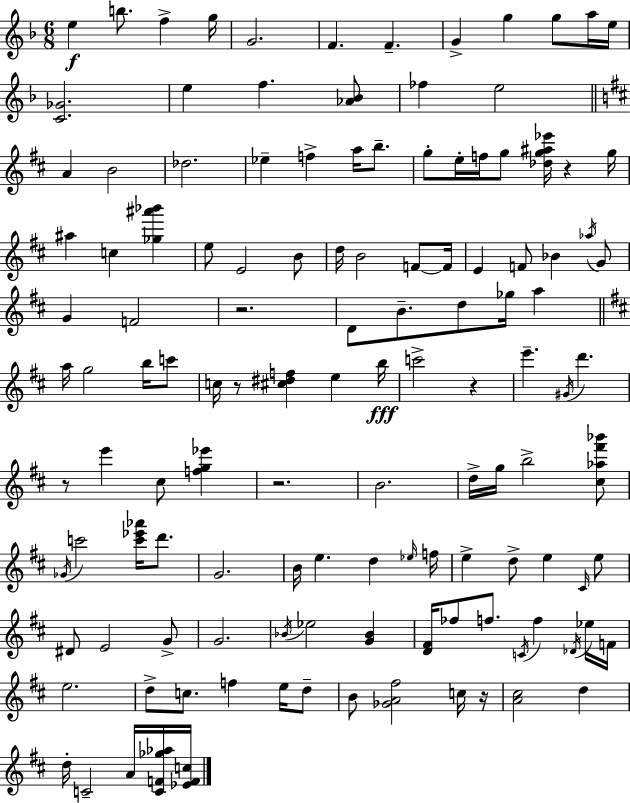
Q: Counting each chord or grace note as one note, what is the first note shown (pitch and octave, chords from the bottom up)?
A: E5